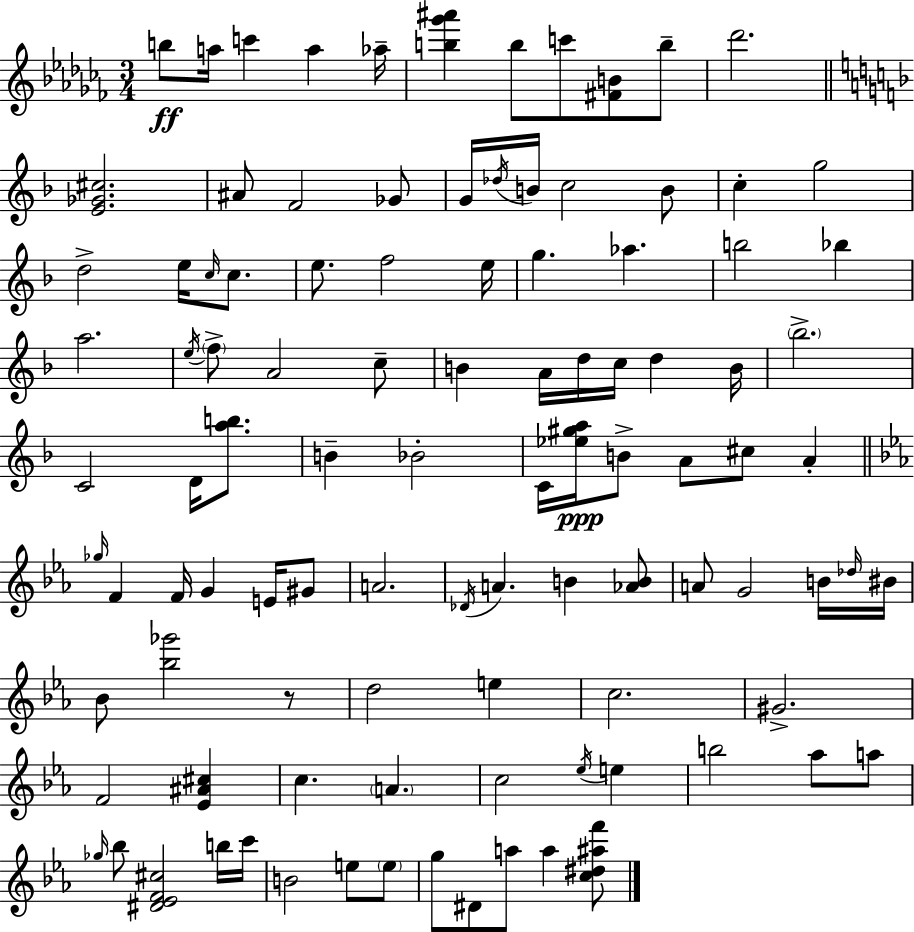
{
  \clef treble
  \numericTimeSignature
  \time 3/4
  \key aes \minor
  b''8\ff a''16 c'''4 a''4 aes''16-- | <b'' ges''' ais'''>4 b''8 c'''8 <fis' b'>8 b''8-- | des'''2. | \bar "||" \break \key f \major <e' ges' cis''>2. | ais'8 f'2 ges'8 | g'16 \acciaccatura { des''16 } b'16 c''2 b'8 | c''4-. g''2 | \break d''2-> e''16 \grace { c''16 } c''8. | e''8. f''2 e''16 | g''4. aes''4. | b''2 bes''4 | \break a''2. | \acciaccatura { e''16 } \parenthesize f''8-> a'2 c''8-- | b'4 a'16 d''16 c''16 d''4 b'16 | \parenthesize bes''2.-> | \break c'2 d'16 <a'' b''>8. | b'4-- bes'2-. | c'16 <ees'' gis'' a''>16\ppp b'8-> a'8 cis''8 a'4-. | \bar "||" \break \key ees \major \grace { ges''16 } f'4 f'16 g'4 e'16 gis'8 | a'2. | \acciaccatura { des'16 } a'4. b'4 <aes' b'>8 | a'8 g'2 b'16 \grace { des''16 } bis'16 | \break bes'8 <bes'' ges'''>2 r8 | d''2 e''4 | c''2. | gis'2.-> | \break f'2 <ees' ais' cis''>4 | c''4. \parenthesize a'4. | c''2 \acciaccatura { ees''16 } e''4 | b''2 aes''8 a''8 | \break \grace { ges''16 } bes''8 <dis' ees' f' cis''>2 b''16 c'''16 | b'2 e''8 \parenthesize e''8 | g''8 dis'8 a''8 a''4 <c'' dis'' ais'' f'''>8 | \bar "|."
}